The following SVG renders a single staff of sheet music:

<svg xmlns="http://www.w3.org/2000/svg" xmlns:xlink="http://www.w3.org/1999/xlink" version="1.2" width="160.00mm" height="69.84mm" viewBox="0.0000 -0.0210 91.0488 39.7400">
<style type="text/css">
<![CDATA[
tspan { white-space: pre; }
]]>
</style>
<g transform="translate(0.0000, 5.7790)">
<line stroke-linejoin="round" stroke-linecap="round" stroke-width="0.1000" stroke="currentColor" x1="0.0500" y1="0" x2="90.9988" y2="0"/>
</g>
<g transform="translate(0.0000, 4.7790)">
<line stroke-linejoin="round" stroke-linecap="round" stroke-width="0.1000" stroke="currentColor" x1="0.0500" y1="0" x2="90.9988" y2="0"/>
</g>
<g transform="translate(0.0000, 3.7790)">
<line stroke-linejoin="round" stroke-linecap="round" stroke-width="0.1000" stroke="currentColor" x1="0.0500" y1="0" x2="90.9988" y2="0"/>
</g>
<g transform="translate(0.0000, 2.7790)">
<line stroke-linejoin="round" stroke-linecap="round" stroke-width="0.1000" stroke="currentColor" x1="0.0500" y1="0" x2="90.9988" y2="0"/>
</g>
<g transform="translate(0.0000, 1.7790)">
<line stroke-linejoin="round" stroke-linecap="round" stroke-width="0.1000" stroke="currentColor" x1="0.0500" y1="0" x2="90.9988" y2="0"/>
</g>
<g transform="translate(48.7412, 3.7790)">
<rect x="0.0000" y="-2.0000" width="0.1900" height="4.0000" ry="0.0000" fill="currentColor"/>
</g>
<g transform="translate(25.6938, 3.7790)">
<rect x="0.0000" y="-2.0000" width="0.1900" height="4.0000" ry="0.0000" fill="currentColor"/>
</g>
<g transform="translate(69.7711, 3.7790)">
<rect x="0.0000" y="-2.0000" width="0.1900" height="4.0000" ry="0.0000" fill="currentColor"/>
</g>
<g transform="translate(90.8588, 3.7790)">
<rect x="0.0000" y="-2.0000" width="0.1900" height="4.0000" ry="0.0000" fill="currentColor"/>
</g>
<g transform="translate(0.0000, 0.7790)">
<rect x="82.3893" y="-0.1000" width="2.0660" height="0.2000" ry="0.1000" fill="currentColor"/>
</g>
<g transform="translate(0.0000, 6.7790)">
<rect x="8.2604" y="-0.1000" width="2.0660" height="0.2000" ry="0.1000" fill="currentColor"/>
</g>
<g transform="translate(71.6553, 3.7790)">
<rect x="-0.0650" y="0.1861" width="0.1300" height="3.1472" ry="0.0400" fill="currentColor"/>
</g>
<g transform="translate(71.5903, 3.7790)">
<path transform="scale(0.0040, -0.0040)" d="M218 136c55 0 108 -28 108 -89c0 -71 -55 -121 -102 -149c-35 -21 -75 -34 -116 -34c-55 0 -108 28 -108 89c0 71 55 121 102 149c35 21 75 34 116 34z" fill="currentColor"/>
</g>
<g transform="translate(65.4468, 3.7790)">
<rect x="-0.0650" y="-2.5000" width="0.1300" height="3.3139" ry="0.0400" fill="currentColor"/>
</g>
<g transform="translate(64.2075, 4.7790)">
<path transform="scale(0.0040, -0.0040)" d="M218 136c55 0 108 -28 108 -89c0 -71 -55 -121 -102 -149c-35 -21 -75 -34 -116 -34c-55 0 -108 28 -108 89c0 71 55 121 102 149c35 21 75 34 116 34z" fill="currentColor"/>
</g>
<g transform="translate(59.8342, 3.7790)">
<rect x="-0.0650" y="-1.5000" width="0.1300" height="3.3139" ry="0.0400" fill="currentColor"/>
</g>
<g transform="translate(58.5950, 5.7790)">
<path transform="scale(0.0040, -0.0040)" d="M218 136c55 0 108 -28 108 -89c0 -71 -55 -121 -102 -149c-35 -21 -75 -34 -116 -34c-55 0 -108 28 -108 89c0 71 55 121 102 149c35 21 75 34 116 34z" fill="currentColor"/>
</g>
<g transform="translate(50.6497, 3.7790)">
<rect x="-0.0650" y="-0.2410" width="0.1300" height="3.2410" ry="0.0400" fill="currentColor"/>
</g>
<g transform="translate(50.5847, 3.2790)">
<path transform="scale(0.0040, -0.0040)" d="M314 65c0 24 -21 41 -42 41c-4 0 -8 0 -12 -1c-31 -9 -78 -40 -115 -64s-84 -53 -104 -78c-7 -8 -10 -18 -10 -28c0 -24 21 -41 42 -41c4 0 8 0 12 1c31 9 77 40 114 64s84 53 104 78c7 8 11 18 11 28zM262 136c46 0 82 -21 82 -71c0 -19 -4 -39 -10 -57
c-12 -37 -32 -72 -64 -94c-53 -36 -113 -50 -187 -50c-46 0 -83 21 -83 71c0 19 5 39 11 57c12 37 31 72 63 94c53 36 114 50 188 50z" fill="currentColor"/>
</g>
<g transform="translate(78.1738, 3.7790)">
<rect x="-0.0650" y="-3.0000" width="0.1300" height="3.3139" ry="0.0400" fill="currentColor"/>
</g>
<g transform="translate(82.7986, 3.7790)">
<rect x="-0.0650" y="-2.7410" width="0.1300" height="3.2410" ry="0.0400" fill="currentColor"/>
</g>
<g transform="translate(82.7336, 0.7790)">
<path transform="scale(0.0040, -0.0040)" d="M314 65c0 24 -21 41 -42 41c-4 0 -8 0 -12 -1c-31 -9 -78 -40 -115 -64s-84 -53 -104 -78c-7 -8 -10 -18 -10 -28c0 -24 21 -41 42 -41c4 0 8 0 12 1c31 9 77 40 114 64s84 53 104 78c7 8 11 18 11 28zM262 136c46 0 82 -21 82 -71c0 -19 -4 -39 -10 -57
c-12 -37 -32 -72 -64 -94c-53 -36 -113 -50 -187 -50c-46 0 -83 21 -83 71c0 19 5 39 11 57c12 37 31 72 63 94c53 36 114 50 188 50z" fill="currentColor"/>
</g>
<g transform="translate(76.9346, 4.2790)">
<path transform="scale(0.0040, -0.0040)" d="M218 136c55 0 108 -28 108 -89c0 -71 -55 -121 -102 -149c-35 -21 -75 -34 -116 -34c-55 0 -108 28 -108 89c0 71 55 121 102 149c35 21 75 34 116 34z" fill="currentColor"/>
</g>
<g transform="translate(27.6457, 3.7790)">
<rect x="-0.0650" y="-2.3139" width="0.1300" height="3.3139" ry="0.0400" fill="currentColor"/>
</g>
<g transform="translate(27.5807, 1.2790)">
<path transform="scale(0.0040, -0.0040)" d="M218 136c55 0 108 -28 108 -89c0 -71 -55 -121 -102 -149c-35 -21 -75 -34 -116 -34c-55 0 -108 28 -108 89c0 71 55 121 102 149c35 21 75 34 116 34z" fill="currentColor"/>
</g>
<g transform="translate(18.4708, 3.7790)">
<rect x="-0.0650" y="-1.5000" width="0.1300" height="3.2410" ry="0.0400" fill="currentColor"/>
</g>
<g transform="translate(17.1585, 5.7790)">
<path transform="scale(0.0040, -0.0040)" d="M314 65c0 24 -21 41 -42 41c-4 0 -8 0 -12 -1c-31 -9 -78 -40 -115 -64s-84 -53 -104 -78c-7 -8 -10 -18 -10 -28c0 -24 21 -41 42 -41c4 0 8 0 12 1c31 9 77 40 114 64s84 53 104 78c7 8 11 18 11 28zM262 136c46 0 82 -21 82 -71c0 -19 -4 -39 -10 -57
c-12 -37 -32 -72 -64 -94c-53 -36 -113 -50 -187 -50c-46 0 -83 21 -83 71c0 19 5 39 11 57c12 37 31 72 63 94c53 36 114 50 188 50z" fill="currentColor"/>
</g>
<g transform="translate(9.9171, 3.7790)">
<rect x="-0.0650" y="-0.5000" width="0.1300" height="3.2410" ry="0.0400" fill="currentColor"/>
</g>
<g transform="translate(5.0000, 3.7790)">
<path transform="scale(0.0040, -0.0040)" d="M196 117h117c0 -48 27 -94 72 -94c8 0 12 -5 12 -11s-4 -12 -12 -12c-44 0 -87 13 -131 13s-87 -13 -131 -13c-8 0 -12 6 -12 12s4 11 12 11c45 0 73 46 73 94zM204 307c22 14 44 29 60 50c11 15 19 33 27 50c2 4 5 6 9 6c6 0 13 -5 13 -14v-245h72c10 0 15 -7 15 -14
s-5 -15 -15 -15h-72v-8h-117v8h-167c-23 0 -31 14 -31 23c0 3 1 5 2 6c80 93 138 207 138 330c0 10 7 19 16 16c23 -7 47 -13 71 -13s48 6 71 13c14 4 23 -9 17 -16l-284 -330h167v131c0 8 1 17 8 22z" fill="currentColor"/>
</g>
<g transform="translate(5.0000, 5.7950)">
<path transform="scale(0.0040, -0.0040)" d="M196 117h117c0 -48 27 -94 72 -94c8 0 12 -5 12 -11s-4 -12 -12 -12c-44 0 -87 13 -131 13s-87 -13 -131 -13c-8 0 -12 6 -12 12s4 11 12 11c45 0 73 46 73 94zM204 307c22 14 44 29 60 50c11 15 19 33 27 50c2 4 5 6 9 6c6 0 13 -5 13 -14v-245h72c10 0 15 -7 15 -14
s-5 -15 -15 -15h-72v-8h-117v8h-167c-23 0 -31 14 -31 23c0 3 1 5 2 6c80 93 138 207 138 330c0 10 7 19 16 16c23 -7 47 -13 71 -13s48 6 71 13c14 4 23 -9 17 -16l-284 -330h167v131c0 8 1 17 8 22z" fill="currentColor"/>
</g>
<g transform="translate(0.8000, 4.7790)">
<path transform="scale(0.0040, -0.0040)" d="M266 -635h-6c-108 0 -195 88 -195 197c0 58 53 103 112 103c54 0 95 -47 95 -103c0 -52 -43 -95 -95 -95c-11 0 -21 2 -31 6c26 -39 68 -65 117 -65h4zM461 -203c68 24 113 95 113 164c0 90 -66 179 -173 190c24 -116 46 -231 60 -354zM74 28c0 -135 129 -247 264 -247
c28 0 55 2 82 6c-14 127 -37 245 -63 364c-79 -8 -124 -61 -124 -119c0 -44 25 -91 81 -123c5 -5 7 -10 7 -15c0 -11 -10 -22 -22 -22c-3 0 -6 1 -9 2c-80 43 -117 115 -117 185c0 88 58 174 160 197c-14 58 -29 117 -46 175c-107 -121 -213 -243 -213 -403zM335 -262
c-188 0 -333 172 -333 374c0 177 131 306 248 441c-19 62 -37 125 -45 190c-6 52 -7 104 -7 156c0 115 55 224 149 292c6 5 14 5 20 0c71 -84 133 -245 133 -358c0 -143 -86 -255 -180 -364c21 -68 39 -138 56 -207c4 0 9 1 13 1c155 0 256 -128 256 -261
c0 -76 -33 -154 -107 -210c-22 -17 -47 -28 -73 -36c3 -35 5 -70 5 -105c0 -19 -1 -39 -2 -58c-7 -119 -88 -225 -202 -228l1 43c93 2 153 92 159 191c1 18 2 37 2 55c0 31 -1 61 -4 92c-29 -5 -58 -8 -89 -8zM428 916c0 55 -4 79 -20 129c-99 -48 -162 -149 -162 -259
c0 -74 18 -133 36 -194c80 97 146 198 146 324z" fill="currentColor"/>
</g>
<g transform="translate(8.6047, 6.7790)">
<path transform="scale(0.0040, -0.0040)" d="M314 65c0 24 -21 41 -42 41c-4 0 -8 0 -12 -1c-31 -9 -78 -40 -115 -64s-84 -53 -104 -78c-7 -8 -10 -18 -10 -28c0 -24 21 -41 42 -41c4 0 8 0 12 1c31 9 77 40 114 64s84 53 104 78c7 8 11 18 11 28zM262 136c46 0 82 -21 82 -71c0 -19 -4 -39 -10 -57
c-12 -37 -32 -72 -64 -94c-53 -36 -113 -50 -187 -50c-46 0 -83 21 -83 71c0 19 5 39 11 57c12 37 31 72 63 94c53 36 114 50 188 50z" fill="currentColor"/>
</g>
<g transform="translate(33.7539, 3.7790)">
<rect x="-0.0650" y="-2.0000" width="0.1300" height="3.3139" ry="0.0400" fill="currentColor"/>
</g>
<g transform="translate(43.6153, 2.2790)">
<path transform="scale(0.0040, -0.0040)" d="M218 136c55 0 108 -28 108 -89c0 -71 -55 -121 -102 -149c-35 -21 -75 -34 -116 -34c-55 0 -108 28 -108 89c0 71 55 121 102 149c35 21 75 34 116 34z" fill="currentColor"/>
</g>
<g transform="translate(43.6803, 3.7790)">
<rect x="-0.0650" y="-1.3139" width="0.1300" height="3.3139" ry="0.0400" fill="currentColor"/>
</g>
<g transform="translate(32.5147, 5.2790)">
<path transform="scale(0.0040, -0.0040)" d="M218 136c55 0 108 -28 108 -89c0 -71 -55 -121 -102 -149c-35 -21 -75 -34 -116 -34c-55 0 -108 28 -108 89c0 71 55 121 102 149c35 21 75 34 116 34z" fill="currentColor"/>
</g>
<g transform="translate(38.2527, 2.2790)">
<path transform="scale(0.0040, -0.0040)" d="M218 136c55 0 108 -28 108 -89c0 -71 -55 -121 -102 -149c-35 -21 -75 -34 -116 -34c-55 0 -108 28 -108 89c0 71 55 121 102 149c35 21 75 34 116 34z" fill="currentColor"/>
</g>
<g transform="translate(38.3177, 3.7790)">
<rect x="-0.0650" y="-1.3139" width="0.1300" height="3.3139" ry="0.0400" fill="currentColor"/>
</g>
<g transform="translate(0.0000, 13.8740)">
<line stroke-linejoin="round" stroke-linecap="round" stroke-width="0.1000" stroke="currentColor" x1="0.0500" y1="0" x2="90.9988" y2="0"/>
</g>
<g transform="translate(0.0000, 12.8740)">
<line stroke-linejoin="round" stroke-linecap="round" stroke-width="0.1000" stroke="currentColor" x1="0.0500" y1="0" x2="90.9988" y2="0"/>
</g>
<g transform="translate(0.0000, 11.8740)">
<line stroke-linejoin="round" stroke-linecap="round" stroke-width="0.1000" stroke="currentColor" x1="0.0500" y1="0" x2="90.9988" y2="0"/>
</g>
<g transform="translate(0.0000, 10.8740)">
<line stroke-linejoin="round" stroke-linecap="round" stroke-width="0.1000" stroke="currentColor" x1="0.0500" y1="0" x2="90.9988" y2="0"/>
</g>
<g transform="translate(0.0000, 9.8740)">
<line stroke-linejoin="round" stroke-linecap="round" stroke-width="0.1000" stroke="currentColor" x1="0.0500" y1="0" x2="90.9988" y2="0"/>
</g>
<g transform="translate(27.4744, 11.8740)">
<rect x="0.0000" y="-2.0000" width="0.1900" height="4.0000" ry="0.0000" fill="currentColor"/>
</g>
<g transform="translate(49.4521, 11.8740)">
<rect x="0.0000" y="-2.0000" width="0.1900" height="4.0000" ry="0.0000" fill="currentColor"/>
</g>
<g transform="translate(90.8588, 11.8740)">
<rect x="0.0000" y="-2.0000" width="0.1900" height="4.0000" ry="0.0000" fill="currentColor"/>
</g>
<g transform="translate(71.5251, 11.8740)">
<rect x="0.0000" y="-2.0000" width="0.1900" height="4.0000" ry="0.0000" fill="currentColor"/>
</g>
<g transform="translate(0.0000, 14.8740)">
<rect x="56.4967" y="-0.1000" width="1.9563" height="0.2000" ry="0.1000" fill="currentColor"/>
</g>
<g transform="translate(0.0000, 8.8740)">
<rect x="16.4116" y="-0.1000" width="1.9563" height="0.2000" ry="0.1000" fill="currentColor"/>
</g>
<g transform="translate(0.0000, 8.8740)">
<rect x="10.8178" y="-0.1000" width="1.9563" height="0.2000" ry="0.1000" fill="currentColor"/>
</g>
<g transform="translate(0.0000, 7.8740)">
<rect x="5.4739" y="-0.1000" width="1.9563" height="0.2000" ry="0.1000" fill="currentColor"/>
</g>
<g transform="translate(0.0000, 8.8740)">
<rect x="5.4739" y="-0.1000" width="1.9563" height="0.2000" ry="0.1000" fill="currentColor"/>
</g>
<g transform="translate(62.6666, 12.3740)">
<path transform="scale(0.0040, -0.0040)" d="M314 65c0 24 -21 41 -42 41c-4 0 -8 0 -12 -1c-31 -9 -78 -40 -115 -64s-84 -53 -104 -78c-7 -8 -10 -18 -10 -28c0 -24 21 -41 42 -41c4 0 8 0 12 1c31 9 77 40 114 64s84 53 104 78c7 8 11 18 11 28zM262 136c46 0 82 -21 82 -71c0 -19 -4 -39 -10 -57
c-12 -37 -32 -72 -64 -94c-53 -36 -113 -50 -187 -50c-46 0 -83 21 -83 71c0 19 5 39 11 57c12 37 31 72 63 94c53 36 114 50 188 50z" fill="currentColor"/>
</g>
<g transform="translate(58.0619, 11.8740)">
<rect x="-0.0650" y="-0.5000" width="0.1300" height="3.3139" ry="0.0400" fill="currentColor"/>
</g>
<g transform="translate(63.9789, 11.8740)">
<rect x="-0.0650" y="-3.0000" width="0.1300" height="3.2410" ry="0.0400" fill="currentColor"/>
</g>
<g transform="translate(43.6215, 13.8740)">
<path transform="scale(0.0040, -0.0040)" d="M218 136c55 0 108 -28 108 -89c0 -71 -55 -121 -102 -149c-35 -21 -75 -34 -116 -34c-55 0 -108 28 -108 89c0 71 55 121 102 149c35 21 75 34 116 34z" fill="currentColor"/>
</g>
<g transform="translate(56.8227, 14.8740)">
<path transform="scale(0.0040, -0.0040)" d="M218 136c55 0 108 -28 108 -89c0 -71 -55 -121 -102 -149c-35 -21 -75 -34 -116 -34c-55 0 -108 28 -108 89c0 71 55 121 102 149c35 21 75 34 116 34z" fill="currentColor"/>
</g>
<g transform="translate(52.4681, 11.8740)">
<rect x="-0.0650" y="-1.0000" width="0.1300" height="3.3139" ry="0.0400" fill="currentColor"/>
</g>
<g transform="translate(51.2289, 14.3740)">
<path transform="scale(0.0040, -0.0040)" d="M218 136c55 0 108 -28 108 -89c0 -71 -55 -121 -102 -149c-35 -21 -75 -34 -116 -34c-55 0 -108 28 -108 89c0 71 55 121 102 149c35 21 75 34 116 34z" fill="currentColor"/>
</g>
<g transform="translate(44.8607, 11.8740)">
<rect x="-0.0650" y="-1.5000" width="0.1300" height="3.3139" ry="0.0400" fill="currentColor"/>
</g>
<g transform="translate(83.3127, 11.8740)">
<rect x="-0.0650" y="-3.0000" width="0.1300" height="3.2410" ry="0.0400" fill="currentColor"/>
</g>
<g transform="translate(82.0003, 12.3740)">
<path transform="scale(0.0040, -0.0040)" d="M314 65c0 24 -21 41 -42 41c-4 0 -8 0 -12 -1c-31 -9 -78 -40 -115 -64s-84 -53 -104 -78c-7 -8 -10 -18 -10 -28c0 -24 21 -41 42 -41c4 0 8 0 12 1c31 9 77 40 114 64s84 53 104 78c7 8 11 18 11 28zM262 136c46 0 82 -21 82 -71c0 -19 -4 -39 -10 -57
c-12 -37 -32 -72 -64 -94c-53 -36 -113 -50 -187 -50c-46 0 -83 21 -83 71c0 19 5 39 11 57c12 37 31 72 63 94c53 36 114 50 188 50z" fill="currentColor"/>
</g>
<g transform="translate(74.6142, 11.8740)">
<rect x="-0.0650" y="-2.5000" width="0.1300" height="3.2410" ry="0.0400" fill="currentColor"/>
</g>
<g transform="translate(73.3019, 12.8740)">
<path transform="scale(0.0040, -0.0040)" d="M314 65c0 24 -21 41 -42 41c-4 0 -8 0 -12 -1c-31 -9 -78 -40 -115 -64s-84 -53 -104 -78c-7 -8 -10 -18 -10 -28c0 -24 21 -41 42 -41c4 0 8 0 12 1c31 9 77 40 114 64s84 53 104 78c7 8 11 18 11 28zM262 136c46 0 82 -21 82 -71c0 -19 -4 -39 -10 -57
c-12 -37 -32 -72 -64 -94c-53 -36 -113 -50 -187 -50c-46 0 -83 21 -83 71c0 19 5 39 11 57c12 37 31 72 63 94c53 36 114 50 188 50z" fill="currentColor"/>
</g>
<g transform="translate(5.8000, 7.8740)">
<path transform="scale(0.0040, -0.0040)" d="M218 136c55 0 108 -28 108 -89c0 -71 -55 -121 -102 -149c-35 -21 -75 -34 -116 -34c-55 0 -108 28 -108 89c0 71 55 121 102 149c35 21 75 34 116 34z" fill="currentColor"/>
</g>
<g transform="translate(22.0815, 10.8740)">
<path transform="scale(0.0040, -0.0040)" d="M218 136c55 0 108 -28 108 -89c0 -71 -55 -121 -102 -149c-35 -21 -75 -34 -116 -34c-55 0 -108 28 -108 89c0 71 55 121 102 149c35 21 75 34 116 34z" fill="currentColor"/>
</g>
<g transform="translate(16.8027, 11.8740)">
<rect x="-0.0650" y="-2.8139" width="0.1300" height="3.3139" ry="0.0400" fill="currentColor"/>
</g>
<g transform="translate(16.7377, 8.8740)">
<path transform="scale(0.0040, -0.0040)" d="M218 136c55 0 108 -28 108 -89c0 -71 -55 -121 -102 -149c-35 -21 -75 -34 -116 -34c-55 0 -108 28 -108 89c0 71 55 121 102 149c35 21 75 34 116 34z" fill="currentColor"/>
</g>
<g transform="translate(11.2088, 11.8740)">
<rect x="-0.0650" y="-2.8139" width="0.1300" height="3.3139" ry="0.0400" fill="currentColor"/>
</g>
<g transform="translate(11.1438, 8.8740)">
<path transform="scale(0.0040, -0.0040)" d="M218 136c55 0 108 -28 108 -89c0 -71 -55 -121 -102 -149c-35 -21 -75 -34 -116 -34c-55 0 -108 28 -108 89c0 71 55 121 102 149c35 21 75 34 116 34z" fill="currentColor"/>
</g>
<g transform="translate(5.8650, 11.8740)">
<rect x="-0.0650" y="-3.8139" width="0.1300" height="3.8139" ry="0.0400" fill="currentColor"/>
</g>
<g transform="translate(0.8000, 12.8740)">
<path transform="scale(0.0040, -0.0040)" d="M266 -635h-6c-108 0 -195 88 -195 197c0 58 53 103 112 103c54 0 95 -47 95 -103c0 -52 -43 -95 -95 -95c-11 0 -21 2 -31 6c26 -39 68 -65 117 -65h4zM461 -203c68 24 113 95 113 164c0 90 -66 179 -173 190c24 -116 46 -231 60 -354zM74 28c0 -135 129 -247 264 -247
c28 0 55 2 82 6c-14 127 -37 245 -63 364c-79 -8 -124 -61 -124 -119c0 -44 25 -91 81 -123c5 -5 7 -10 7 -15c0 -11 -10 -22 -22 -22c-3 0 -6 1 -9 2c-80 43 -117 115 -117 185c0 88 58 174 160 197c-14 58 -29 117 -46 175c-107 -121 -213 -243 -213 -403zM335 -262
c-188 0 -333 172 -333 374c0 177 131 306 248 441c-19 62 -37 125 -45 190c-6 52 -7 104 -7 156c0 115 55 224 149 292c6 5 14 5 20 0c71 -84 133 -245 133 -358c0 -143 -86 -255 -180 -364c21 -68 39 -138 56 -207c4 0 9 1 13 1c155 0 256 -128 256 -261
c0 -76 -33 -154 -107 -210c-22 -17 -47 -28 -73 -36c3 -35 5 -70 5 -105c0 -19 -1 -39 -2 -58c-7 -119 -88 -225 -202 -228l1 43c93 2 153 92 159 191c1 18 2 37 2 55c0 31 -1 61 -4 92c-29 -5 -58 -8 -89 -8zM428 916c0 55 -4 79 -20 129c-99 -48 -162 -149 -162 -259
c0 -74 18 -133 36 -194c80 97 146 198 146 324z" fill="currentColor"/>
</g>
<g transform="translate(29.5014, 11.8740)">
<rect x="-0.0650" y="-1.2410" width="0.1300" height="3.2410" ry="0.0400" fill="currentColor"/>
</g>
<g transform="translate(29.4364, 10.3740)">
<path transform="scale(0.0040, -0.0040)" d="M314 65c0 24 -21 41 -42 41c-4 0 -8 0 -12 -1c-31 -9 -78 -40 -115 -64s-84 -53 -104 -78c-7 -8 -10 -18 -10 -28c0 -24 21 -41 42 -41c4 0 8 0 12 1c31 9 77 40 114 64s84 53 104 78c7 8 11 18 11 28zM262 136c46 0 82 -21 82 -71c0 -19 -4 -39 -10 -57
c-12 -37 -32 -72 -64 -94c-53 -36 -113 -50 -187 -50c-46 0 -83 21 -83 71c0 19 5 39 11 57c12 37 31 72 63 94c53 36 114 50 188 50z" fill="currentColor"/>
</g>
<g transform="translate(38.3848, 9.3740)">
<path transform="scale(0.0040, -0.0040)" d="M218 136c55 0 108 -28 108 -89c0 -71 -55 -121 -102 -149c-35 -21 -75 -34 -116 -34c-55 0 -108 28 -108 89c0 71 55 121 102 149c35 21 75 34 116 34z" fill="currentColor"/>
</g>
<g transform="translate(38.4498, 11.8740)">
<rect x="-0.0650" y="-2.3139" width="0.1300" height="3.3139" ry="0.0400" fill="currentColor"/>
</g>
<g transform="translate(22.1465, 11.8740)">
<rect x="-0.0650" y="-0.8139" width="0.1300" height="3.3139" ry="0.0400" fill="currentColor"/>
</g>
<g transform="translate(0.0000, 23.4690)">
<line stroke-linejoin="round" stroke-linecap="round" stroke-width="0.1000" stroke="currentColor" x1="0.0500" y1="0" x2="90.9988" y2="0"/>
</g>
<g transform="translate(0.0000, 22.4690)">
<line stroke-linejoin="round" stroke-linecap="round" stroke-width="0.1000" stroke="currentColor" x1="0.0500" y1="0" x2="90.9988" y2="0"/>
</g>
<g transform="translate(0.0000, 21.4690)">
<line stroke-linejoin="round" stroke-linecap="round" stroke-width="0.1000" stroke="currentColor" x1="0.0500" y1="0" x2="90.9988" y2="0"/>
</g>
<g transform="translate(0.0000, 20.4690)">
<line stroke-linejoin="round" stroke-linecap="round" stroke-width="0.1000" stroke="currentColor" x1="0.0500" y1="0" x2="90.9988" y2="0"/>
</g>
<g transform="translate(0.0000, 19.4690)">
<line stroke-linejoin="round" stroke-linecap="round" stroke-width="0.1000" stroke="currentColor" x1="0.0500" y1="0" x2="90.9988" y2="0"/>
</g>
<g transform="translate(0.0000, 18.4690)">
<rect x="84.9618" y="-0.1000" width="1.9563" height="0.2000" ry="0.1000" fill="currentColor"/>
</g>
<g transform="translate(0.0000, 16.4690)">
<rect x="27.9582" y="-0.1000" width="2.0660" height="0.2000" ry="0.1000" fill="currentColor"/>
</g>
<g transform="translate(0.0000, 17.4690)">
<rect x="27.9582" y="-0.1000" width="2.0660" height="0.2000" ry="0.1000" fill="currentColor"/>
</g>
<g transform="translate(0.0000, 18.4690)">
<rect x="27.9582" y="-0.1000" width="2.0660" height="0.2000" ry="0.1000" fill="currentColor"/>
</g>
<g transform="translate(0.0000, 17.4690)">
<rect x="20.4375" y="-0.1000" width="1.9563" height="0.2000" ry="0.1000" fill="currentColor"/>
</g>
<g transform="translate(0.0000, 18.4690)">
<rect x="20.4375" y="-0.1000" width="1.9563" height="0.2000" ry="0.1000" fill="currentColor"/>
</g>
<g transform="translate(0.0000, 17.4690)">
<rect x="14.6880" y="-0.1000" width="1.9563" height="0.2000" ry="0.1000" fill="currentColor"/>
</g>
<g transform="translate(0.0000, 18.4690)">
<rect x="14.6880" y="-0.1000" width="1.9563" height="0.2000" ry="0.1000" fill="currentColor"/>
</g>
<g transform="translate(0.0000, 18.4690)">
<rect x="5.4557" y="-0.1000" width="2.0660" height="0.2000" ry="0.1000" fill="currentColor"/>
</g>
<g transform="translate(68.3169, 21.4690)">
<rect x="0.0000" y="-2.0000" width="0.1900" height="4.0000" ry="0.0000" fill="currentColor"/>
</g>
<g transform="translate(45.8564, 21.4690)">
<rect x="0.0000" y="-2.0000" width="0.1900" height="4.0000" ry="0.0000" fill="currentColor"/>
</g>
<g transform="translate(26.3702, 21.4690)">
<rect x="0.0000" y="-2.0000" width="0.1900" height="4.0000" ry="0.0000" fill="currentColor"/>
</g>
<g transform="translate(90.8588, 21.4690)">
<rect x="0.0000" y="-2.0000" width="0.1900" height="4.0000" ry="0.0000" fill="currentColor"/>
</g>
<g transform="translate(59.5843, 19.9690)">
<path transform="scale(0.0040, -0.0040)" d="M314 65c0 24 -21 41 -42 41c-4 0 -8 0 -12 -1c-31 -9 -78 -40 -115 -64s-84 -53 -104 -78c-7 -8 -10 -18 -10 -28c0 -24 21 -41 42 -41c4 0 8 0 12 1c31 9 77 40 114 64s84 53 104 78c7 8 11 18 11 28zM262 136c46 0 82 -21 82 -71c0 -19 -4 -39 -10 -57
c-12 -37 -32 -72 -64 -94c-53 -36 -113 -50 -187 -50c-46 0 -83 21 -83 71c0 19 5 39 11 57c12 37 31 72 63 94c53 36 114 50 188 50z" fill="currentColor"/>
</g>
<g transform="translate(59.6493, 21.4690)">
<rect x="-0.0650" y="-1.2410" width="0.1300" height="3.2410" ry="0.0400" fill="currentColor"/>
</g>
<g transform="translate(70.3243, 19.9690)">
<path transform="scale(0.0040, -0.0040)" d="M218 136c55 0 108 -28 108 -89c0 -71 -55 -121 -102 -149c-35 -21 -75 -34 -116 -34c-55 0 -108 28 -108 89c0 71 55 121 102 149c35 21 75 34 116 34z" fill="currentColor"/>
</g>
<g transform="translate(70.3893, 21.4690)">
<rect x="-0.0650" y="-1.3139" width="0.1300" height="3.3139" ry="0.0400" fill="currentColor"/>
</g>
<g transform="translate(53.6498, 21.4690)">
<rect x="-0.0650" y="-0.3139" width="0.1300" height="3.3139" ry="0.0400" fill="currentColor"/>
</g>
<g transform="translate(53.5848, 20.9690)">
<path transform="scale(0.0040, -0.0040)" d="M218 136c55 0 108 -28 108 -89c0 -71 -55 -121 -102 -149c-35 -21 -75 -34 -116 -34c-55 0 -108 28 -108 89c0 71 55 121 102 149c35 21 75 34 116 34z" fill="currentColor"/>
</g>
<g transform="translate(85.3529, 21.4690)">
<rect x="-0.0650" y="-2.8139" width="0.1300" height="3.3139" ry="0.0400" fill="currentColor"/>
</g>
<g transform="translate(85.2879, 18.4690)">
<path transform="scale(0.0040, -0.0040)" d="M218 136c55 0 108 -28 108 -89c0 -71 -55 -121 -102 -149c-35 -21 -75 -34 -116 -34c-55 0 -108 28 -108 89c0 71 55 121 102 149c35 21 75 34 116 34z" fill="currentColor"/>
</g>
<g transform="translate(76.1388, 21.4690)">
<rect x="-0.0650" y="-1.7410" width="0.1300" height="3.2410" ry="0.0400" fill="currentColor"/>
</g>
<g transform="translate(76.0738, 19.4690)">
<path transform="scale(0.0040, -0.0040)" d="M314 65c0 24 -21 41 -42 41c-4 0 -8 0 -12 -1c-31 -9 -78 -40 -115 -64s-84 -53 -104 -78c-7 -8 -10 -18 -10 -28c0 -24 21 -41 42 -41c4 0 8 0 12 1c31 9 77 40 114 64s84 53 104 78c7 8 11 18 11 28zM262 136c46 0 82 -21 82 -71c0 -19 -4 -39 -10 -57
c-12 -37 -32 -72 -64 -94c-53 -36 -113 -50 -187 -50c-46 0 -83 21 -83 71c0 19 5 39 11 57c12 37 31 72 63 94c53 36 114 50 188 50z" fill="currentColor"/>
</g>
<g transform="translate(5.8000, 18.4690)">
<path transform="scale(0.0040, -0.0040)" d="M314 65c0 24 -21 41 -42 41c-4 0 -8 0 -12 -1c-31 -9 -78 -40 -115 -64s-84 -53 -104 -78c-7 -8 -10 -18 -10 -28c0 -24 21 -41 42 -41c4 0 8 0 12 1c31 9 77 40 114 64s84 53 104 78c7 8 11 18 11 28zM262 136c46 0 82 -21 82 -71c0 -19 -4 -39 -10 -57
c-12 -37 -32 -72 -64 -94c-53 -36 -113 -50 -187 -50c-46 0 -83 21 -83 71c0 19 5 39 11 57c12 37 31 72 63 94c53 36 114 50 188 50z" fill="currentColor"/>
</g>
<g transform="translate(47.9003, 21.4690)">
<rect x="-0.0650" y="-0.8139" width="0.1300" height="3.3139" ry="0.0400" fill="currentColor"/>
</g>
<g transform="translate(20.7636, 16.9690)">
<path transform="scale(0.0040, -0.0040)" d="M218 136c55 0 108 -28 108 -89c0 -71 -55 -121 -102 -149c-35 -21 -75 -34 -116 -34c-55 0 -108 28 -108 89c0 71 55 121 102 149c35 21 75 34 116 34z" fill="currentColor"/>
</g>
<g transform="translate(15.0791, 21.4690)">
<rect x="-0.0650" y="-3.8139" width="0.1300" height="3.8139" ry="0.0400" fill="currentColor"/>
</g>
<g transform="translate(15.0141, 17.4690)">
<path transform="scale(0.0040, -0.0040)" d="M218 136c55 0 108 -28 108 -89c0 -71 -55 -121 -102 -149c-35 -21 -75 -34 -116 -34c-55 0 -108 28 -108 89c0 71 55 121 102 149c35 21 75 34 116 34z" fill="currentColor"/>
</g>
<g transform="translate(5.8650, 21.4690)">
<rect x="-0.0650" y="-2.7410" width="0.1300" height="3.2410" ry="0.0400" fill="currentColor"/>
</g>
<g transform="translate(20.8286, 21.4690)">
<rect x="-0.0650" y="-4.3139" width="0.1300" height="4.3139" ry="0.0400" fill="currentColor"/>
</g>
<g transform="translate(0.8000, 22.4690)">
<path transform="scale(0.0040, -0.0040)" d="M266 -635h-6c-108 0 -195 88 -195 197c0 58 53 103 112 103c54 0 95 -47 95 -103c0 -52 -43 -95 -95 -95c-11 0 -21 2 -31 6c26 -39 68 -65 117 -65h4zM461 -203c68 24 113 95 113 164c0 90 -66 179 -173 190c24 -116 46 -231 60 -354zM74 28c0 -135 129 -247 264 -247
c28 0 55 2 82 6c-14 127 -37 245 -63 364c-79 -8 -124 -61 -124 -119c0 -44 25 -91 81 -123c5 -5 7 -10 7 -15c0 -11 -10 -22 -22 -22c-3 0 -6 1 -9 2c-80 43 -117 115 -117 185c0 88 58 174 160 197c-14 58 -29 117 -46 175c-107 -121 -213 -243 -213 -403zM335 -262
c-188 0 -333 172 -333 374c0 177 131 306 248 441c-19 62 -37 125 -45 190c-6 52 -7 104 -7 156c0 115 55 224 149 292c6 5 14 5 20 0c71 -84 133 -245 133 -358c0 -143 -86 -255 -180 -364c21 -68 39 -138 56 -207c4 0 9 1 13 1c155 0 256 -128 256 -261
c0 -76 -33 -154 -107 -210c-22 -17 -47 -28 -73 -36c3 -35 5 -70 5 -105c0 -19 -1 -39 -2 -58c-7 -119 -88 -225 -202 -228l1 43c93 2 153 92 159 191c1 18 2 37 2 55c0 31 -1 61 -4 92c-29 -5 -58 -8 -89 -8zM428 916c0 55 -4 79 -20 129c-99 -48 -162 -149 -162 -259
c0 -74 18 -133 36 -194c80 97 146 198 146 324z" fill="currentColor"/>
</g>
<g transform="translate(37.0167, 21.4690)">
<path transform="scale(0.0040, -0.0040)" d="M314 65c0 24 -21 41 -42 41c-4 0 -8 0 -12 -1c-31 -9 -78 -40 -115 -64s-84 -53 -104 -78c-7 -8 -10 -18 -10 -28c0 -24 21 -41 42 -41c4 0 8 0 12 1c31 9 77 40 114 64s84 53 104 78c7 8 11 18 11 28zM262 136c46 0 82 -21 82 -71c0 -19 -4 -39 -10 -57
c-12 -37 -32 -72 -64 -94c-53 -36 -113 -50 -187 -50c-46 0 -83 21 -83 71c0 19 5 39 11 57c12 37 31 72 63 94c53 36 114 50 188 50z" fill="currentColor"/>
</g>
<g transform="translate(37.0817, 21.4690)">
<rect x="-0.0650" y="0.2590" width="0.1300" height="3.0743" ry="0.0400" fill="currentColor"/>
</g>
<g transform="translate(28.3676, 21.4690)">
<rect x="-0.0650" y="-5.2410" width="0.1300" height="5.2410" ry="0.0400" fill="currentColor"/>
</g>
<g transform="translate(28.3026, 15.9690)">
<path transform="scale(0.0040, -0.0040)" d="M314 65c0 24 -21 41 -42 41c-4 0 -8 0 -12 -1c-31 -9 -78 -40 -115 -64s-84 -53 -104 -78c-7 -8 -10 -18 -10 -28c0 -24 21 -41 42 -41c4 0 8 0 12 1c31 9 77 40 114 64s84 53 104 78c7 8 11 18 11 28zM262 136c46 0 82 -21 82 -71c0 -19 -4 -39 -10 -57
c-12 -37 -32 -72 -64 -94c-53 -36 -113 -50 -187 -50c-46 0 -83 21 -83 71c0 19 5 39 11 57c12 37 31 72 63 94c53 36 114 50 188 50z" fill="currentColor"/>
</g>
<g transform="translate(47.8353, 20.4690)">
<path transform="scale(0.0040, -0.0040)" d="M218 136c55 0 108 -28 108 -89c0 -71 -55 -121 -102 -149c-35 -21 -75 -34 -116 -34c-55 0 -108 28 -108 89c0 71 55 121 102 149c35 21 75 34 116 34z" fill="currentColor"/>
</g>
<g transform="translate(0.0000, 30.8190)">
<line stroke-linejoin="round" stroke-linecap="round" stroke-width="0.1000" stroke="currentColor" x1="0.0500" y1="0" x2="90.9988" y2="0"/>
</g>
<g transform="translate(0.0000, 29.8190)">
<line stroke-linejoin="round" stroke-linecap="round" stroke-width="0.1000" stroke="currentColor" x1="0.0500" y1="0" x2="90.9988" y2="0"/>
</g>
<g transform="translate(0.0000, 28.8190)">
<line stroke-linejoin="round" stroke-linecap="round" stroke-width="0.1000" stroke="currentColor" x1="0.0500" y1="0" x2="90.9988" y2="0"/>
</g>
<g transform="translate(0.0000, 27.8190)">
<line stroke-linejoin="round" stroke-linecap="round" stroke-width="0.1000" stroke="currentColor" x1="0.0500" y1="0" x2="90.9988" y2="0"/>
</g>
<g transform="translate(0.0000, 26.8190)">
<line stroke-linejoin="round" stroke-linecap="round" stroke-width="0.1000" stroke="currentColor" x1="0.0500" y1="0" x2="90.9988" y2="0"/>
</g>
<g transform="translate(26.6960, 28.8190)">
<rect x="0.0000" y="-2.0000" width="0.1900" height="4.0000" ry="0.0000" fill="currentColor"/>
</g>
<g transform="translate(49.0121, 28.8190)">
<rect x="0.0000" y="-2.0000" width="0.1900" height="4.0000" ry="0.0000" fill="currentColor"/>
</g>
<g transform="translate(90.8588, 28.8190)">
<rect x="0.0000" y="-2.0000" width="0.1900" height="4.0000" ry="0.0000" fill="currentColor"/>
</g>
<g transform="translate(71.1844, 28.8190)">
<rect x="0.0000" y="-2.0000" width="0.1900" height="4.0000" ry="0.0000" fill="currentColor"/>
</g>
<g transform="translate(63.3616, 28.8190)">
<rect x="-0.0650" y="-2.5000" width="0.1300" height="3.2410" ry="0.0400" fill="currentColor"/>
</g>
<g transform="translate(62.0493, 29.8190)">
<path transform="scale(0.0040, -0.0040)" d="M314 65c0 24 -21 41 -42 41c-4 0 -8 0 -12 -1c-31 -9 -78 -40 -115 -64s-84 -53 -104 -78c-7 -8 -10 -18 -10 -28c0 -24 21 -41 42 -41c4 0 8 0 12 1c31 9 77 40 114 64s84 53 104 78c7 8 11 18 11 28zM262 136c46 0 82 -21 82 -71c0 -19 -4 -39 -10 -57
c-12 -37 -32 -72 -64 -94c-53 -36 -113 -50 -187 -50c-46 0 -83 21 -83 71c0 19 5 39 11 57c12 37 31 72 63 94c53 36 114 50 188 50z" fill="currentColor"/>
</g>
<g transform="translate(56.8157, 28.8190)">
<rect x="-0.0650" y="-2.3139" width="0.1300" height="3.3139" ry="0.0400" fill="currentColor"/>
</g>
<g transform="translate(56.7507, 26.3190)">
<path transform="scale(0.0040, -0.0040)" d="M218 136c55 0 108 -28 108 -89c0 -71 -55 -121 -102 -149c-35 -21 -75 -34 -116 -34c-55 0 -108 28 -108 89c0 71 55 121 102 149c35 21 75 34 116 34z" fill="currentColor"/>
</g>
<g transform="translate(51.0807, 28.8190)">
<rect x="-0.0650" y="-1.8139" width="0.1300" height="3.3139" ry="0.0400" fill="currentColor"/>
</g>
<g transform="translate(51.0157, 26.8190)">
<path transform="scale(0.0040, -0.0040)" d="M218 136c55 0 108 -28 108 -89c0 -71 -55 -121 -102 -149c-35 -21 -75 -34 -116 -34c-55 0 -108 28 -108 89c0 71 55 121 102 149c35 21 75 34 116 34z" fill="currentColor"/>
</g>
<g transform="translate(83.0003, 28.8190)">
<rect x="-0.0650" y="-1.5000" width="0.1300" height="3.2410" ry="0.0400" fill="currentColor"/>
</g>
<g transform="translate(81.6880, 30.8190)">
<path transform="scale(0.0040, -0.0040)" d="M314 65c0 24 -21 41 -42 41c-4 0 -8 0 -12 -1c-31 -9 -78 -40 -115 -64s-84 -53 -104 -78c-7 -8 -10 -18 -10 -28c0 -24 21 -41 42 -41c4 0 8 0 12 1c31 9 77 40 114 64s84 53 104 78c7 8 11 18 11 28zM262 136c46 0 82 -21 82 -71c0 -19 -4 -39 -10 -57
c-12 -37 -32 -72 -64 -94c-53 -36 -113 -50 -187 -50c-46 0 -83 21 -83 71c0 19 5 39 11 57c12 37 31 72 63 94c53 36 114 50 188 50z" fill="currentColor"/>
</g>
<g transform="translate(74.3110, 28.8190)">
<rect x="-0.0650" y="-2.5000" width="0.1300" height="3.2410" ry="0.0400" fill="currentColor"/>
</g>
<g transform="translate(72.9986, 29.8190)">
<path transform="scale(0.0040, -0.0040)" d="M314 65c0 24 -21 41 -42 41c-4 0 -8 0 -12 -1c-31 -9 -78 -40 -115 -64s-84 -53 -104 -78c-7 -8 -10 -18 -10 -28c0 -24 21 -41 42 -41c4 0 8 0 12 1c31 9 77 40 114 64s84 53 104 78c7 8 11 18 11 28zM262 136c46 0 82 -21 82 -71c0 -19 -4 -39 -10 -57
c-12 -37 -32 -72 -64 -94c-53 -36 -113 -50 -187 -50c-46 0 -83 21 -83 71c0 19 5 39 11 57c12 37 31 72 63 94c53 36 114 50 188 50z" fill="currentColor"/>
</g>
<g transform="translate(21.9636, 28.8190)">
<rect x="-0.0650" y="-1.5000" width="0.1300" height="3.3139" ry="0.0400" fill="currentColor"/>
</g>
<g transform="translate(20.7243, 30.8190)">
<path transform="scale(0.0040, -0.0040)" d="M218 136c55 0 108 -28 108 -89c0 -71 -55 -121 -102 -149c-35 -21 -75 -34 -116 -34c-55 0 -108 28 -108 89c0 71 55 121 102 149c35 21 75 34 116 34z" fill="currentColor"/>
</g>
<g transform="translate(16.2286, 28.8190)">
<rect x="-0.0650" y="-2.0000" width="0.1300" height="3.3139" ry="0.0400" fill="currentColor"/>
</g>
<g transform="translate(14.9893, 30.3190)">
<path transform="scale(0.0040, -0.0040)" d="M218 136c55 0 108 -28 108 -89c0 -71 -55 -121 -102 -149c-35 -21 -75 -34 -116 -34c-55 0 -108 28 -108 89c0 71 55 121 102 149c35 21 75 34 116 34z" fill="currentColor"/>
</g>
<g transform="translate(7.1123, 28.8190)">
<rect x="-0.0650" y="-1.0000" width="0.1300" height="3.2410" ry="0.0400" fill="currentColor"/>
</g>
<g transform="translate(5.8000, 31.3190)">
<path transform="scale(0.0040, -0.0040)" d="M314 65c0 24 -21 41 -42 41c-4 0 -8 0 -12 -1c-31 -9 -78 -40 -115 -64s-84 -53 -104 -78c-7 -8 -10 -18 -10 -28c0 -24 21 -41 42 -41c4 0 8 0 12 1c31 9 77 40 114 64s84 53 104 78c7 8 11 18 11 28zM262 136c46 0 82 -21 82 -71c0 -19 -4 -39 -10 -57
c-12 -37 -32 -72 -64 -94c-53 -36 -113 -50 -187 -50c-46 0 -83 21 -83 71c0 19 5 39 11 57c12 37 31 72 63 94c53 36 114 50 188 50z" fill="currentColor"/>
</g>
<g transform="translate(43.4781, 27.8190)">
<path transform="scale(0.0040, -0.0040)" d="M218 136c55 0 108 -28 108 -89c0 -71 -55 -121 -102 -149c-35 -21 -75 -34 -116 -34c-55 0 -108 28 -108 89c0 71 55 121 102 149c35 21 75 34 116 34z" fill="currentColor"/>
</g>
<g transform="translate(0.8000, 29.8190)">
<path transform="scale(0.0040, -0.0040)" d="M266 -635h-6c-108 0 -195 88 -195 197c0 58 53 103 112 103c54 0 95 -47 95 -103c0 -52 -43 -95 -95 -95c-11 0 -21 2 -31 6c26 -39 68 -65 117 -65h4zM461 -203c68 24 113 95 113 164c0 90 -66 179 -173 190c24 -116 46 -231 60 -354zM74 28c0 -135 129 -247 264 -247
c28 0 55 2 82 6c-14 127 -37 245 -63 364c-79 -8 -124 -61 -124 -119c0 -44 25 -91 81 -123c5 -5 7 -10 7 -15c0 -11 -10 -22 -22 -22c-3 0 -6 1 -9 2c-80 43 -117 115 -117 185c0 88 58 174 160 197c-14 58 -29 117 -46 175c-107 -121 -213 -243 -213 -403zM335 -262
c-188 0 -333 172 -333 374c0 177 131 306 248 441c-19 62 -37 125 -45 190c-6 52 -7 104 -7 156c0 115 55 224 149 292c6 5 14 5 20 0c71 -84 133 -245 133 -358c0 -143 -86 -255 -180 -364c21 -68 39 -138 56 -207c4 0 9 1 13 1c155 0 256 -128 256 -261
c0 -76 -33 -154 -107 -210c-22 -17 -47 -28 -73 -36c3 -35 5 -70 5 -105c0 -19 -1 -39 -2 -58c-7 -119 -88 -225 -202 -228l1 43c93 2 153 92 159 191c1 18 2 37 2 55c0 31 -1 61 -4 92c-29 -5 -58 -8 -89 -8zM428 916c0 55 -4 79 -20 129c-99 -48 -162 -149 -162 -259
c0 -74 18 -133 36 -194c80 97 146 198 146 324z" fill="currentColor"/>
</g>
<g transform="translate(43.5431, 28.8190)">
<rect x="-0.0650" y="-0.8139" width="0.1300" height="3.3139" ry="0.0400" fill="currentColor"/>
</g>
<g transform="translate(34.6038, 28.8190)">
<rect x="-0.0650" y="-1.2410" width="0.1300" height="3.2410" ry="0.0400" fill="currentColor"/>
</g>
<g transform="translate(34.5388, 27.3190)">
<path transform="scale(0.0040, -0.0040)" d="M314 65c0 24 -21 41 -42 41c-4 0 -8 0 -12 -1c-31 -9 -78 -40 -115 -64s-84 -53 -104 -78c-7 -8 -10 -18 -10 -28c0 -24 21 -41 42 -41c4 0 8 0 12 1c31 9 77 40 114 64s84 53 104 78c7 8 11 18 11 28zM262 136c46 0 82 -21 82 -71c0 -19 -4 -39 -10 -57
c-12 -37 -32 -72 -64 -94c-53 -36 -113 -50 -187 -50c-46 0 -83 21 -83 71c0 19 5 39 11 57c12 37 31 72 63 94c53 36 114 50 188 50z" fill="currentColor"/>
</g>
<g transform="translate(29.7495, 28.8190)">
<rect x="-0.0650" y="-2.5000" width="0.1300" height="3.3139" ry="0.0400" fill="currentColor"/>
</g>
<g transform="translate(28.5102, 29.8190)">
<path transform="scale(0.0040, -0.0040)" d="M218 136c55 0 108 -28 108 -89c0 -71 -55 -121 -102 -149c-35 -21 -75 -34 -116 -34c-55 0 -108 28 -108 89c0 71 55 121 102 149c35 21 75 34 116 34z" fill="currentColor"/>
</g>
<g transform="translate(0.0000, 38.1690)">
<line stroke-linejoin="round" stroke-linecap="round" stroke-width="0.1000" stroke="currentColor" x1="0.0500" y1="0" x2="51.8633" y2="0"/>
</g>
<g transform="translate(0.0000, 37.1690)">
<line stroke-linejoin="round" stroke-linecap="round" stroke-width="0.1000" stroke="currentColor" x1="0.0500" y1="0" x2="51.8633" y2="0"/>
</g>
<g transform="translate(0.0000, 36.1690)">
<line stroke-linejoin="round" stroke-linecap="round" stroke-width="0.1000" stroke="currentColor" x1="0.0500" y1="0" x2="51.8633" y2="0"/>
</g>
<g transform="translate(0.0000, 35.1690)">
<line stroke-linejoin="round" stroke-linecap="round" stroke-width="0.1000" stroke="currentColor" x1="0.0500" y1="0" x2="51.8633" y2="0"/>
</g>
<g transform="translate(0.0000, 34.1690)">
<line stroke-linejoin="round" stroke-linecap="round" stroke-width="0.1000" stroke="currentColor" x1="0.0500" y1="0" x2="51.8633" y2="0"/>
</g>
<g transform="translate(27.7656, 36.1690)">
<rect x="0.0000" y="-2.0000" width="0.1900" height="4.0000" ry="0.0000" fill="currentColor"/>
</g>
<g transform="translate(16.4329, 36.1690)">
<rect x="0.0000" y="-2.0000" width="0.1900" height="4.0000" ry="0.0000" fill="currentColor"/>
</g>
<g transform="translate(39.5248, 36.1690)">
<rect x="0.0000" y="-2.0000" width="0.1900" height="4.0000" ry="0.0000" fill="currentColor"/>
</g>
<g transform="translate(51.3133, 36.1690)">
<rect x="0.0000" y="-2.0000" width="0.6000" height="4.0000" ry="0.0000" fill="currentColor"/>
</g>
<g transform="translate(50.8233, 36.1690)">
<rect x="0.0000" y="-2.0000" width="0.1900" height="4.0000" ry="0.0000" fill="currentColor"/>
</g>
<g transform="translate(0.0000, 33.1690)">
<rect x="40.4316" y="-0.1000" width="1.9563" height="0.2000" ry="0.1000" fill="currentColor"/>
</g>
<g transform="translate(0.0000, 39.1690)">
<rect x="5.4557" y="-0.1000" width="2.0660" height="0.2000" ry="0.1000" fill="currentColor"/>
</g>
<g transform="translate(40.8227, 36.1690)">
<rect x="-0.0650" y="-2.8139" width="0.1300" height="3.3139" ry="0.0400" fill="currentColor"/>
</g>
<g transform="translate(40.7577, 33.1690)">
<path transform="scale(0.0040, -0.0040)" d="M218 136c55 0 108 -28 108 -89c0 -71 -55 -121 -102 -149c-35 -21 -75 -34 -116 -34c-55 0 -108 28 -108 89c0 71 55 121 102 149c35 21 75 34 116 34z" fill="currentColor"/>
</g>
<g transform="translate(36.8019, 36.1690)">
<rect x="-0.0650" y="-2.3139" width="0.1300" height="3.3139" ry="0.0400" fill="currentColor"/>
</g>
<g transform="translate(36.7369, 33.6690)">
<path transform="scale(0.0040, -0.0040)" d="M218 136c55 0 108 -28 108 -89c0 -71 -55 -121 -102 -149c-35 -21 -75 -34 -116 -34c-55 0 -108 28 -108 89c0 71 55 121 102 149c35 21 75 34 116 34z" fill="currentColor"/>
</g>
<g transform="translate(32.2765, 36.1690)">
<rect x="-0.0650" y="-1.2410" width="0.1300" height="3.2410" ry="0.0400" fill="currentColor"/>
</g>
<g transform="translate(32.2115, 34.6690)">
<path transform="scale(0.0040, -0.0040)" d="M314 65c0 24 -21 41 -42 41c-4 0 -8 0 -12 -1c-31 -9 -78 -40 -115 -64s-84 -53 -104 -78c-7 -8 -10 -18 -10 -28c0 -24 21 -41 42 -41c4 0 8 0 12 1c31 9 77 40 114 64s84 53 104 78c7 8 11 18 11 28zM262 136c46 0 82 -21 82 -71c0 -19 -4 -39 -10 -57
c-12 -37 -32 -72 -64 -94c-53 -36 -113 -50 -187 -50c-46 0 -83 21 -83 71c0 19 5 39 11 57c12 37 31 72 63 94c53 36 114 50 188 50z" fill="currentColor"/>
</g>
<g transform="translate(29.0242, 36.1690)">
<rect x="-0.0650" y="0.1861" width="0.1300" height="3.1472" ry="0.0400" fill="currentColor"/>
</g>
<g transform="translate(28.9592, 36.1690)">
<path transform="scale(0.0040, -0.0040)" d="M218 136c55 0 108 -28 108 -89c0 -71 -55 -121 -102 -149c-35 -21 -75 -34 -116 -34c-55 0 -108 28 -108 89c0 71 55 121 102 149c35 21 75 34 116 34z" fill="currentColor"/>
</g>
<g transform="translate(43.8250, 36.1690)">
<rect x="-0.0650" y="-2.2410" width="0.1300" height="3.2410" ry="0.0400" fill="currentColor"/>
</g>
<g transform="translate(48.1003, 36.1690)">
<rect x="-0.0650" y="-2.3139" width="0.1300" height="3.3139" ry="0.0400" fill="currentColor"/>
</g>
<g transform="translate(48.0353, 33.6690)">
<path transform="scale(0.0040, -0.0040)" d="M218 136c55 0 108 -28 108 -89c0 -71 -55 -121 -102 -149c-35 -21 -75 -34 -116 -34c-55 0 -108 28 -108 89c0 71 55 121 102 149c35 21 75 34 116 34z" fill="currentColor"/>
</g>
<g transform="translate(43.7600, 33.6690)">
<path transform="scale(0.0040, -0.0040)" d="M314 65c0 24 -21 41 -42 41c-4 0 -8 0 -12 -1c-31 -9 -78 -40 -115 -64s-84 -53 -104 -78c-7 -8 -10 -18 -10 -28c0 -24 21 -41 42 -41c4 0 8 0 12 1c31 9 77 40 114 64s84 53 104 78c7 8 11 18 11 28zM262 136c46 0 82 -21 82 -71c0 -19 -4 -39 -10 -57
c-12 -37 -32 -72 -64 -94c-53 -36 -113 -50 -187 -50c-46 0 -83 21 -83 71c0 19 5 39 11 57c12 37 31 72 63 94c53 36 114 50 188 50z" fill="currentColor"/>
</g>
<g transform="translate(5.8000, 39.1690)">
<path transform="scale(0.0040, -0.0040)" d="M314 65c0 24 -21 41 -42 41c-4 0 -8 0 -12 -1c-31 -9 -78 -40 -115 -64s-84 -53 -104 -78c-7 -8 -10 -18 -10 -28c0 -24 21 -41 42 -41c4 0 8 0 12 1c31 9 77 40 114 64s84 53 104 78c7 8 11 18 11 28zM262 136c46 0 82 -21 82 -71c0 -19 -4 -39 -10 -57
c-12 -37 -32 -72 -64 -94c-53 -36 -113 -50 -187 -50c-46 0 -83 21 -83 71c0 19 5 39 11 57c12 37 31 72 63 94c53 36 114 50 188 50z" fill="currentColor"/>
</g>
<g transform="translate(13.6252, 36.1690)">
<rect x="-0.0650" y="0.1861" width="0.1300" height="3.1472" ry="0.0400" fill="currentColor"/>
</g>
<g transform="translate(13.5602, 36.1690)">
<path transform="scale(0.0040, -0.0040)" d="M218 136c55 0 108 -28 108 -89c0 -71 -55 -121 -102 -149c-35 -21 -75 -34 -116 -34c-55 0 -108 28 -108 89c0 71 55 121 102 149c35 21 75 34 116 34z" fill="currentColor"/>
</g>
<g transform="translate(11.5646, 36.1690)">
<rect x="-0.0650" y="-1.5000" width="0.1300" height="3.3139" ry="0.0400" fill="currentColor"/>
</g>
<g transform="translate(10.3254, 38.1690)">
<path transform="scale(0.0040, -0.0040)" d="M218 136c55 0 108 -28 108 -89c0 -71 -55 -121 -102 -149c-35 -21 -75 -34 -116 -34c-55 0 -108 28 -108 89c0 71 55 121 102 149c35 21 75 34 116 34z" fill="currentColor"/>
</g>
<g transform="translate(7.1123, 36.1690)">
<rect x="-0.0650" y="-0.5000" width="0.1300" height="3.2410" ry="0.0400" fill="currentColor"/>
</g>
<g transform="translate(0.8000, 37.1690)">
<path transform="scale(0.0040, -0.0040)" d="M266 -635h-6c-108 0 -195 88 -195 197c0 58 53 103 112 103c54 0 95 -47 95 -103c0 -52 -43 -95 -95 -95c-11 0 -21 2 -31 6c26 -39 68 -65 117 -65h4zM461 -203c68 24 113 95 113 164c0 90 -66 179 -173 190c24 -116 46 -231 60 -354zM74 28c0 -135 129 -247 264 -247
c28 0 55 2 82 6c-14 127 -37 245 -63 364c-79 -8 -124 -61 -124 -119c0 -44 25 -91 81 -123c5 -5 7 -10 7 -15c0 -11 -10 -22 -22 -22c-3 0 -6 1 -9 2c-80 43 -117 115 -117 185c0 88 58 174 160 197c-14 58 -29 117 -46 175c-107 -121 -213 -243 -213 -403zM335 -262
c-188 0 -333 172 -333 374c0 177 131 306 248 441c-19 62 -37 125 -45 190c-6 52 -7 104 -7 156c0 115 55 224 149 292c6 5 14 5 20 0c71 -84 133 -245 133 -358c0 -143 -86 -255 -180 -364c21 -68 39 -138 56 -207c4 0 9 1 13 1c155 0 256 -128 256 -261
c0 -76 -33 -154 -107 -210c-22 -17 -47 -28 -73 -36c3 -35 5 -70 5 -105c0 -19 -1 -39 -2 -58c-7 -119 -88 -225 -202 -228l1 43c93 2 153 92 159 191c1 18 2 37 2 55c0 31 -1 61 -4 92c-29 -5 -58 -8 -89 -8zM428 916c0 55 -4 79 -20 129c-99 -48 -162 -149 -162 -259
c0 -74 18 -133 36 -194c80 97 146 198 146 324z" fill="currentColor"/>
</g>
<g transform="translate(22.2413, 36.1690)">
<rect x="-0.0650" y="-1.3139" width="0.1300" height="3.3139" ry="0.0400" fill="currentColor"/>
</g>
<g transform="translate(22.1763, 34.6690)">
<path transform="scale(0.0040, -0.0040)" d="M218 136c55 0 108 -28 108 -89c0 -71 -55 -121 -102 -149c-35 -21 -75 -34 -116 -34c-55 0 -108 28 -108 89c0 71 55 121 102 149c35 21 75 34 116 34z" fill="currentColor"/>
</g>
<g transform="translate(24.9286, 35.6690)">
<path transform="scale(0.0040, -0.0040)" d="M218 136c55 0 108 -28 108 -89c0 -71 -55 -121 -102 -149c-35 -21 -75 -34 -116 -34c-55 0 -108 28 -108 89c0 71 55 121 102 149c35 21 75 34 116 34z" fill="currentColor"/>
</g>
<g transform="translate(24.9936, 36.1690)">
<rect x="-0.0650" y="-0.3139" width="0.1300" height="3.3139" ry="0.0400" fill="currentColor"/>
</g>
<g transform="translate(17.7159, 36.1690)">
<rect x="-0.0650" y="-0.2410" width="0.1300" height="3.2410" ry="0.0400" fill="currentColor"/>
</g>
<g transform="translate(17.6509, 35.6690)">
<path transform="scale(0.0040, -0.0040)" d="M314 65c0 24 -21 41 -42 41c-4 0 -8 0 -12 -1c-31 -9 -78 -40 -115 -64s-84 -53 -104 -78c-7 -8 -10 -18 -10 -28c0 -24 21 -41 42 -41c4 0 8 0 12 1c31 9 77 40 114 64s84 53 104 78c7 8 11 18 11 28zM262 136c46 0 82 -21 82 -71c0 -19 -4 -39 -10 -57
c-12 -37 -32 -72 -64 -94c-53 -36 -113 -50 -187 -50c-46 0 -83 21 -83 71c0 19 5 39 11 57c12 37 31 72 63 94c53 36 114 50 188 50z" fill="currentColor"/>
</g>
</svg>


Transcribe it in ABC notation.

X:1
T:
M:4/4
L:1/8
K:C
C4 E4 | g2 F2 e2 e2 | c4 E2 G2 | B2 A2 a4 |
c'2 a2 a2 d2 | e4 g2 E2 | D2 C2 A4 | G4 A4 |
a4 c'2 d'2 | f'4 B4 | d2 c2 e4 | e2 f4 a2 |
D4 F2 E2 | G2 e4 d2 | f2 g2 G4 | G4 E4 |
C4 E2 B2 | c4 e2 c2 | B2 e4 g2 | a2 g4 g2 |]